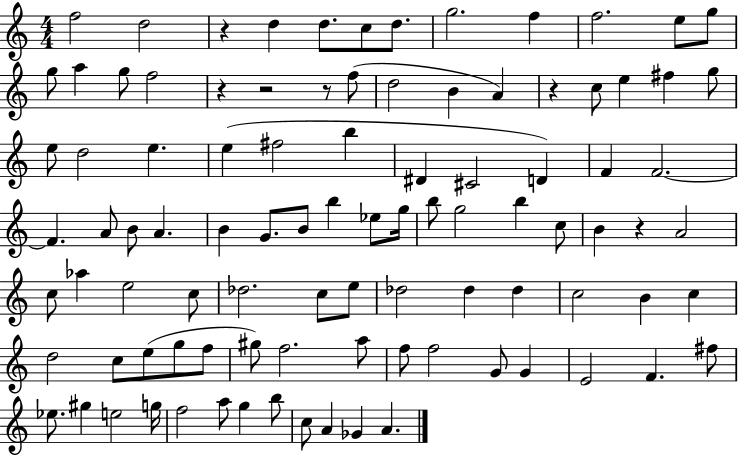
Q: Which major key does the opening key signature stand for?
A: C major